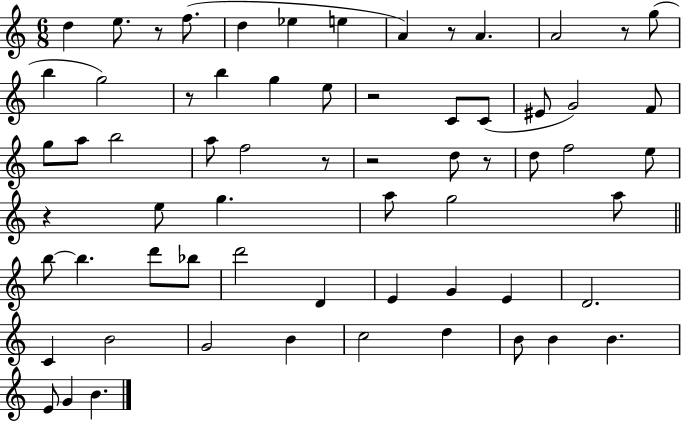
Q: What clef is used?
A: treble